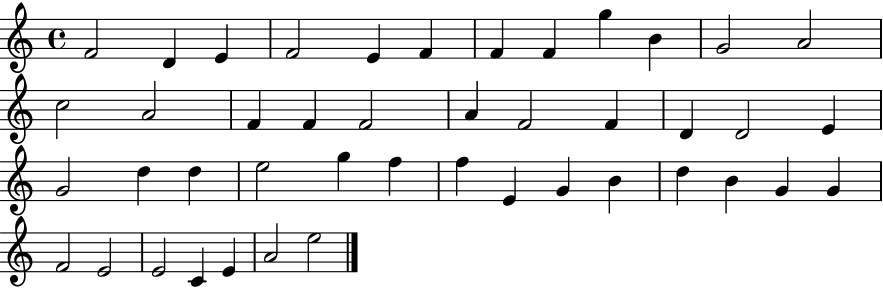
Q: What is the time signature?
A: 4/4